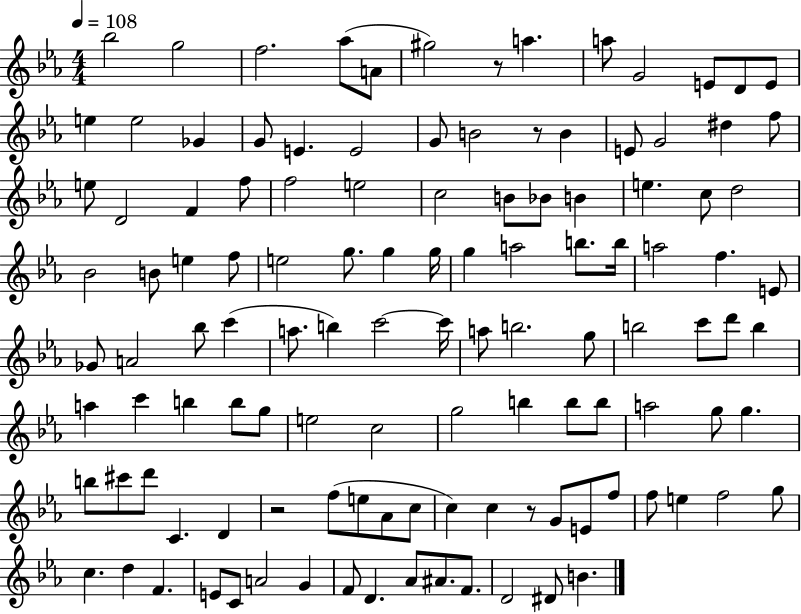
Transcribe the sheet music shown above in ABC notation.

X:1
T:
M:4/4
L:1/8
Q:1/4=108
K:Eb
b4 g4 | f6 (a =A | ^g4) z =a3 | =a G4 =E D =E |
=e2 =e4 _G2 | G =E3 =E4 | G =B4 z =B2 | =E G4 ^d2 f |
=e D4 F2 f | f4 =e4 | c4 =B _B =B2 | =e3 c d4 |
B4 =B =e2 f | =e4 g3/2 g2 g/2 | g2 =a4 =b3/2 =b/2 | =a4 f3 =E |
_G =A4 b (c'2 | =a3/2 =b2) c'4- c'/2 | =a =b6 g | =b4 c' d' =b2 |
=a2 c'2 =b2 =b g | =e4 c4 | g4 =b2 =b =b | =a4 g g3 |
=b ^c' d' =C3 D2 | z4 (f =e A c | c2) c2 z G =E f | f =e2 f4 g |
c3 d2 F3 | =E C =A4 G2 | F D3 A ^A3/2 F3/2 | D4 ^D =B3 |]